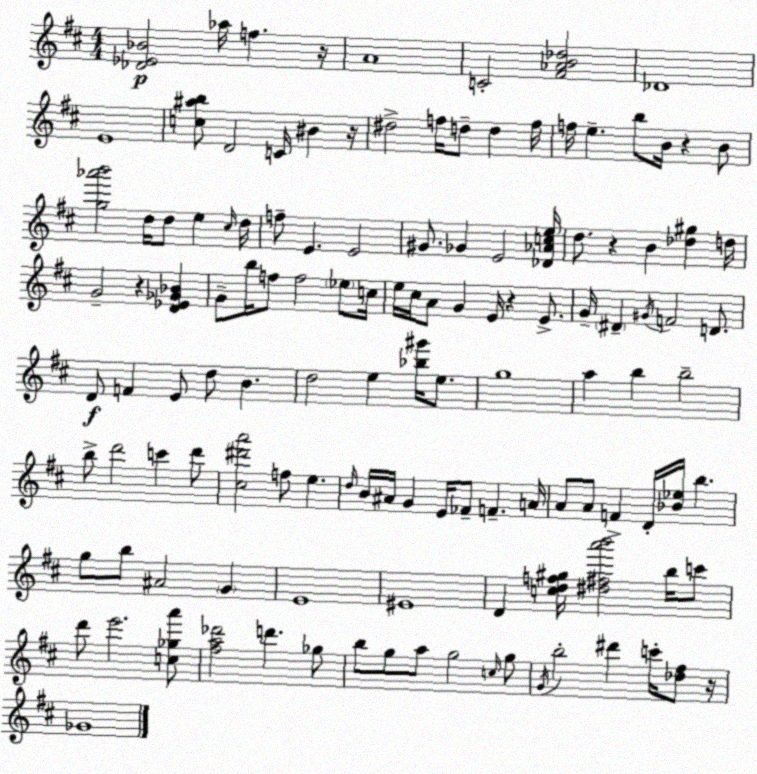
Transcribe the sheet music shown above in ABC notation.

X:1
T:
M:4/4
L:1/8
K:D
!p![_D_E_B]4 _a/2 =f3 z/2 | A8 | .=C4 [F_AB_d]4 | _D8 |
E8 | [=c^ab] D4 =C/2 ^B2 z/2 | !accent!^d4 =f/2 !tenuto!=d =d2 =f/2 | =f/2 !tenuto!e3 b B/2 z2 B |
[g_a'b']4 d/2 d e2 {c/2} d/2 | !tenuto!=f E3 E4 | ^G3/2 _G2 E4 [_D_A=ce]/2 | d3/2 z2 B2 [_d^g]2 =d/2 |
!tenuto!G4 z2 [D_E_G_B]2 | !tenuto!G b/2 =f =f4 _e =c/2 | e/2 c/2 A G2 E/2 z2 !accent!E3/2 | !tenuto!G/2 !tenuto!^D2 {/^G/2} =F4 =D3/2 |
!f!D =F2 E d B3 | d4 e2 [_b^g']/2 e3/2 | g8 | a2 b2 !tenuto!b4 |
!accent!b d'4 =c'2 d' | [c^d'a']4 =f e3 | {d/2} B/2 ^A/2 G2 E/2 !tenuto!_F !tenuto!=F3 =A/2 | A A !accent!=F2 .D/2 [_B_e]/2 =b3 |
g b ^A4 G2 | E8 | ^E8 | D2 [=cd=f^g]/2 [^d^fa'b']4 b/2 =c' |
d' e'6 [=c_ga'] | [fa_d']4 =d'3 _g | b g a g4 {=c/2} g | {/G/2} .b4 ^d'2 .=c'/2 [_df] z/2 |
_G8 |]